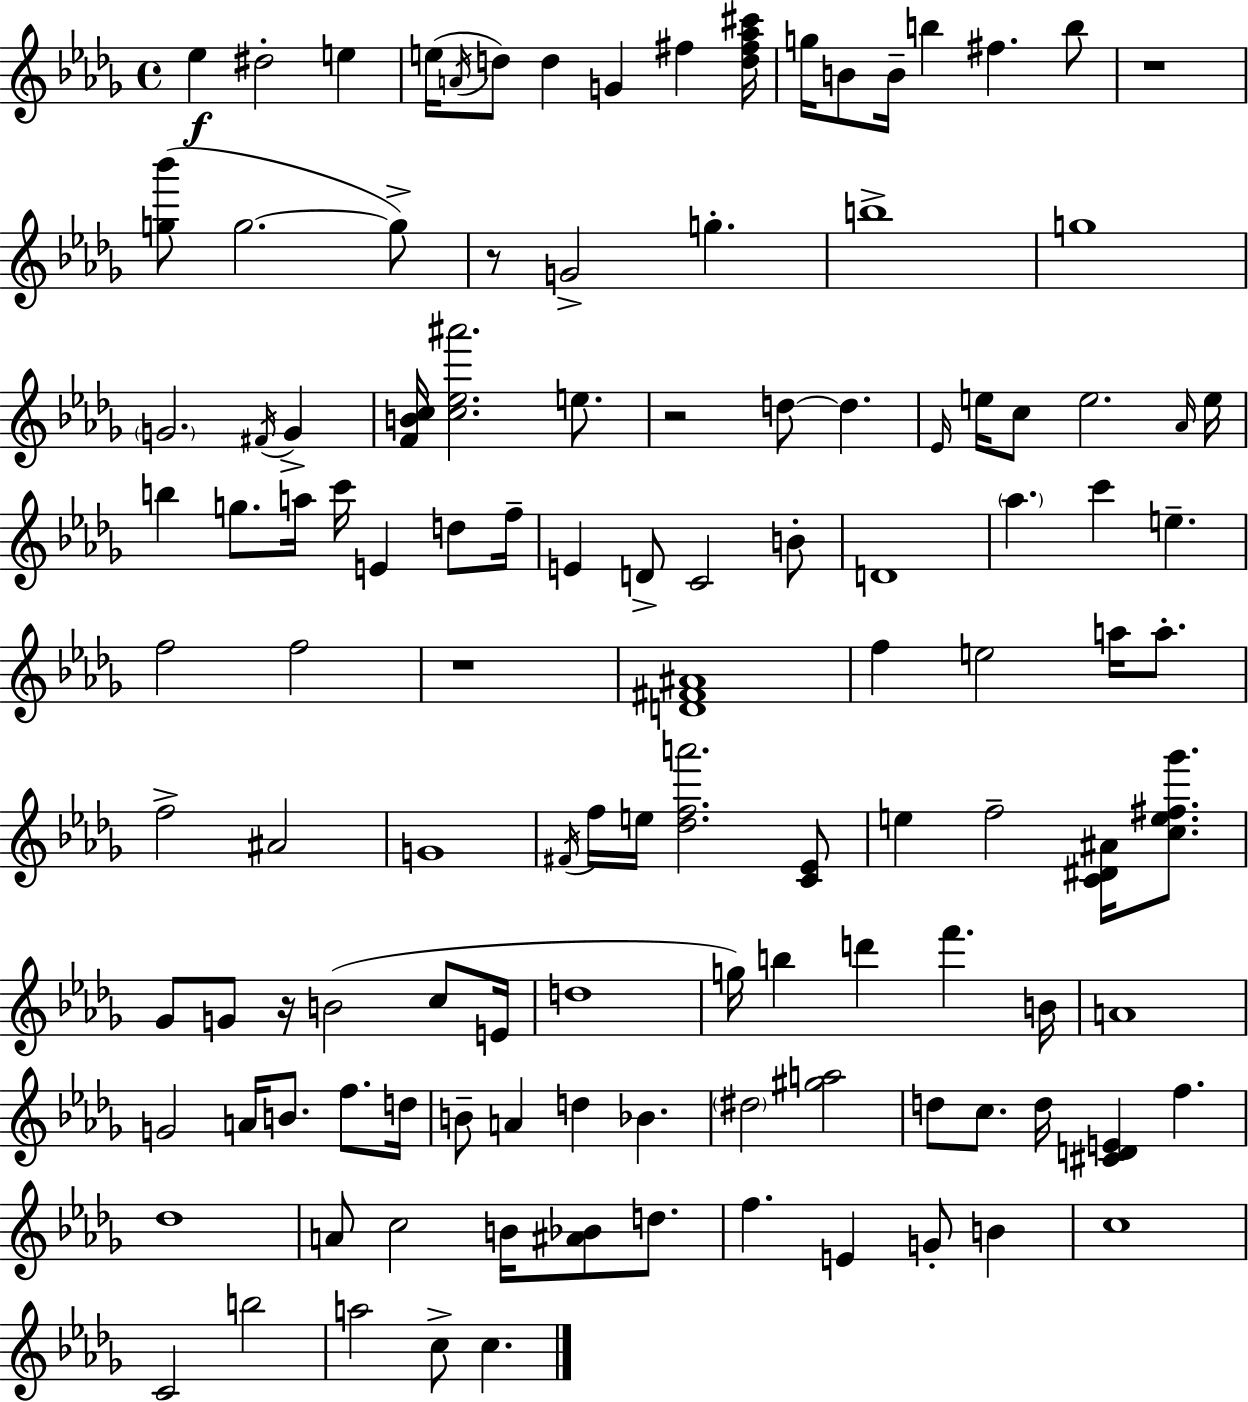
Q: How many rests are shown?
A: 5